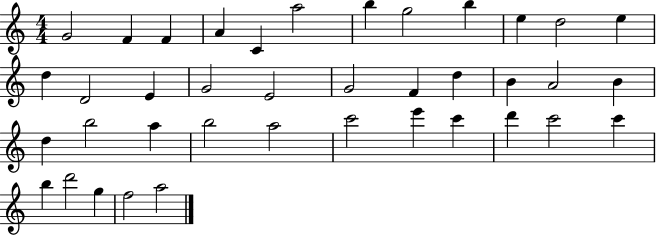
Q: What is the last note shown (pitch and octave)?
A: A5